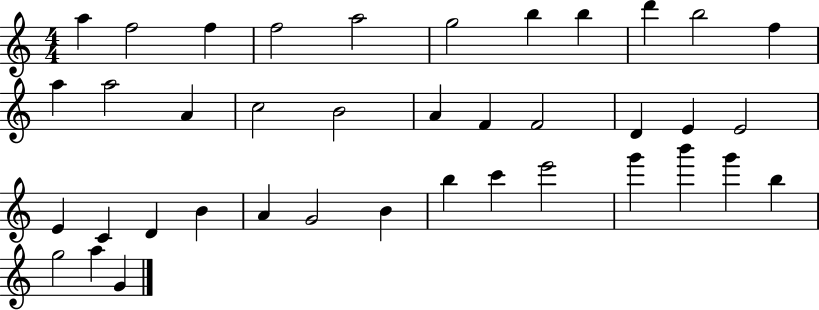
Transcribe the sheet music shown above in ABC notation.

X:1
T:
M:4/4
L:1/8
K:C
a2 f4 f2 | f4 a4 | g4 b2 b2 | d'2 b4 f2 |
a2 a4 A2 | c4 B4 | A2 F2 F4 | D2 E2 E4 |
E2 C2 D2 B2 | A2 G4 B2 | b2 c'2 e'4 | g'2 b'2 g'2 b2 |
g4 a2 G2 |]